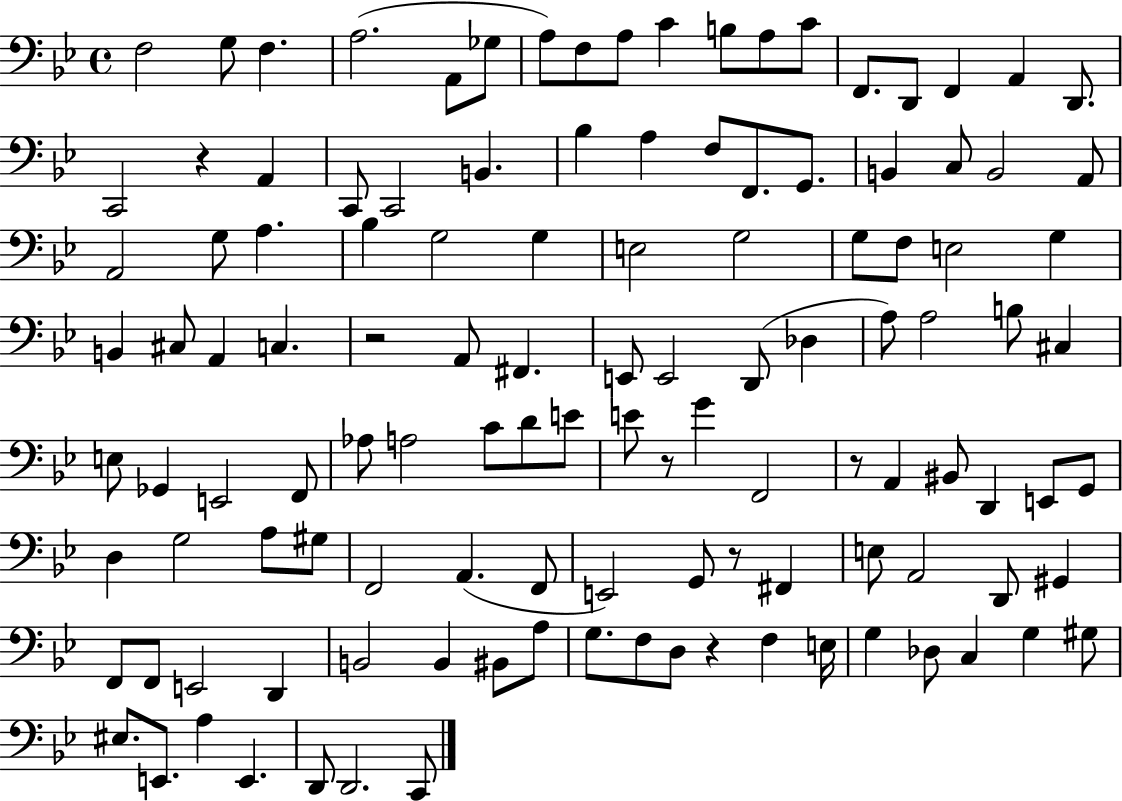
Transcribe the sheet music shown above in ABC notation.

X:1
T:
M:C
L:1/8
K:Bb clef=bass
F,4 G, F,3 | (A,6 A,, _G, | A,) F, A, C2 =B, A, C | F,,3/2 D,, F,,2 A,,2 D,,3/2 |
C,,4 z2 A,,2 | C,, C,,4 =B,,3 | B,2 A,2 F, F,,3/2 G,,3/2 | =B,,2 C, =B,,4 A,, |
A,,4 G, A,3 | B,2 G,4 G,2 | =E,4 G,4 | G, F, =E,4 G,2 |
=B,,2 ^C, A,,2 =C,3 | z4 A,, ^F,,3 | =E,, =E,,4 (D,, _D,2 | A,) A,4 =B, ^C,2 |
=E, _G,,2 =E,,4 F,, | _A, =A,4 C D =E | =E z G2 F,,4 | z A,,2 ^B,, D,,2 =E,, G,, |
D,2 G,4 A, ^G, | F,,4 (A,,3 F,, | =E,,4) G,, z ^F,,2 | =E, A,,4 D,, ^G,,2 |
F,, F,, =E,,4 D,,2 | =B,,4 =B,,2 ^B,, A, | G,3/2 F, D, z2 F,2 =E,/2 | G,2 _D, C,2 G,2 ^G, |
^E,3/2 =E,,3/2 A,2 =E,,3 | D,, D,,6 C,, |]